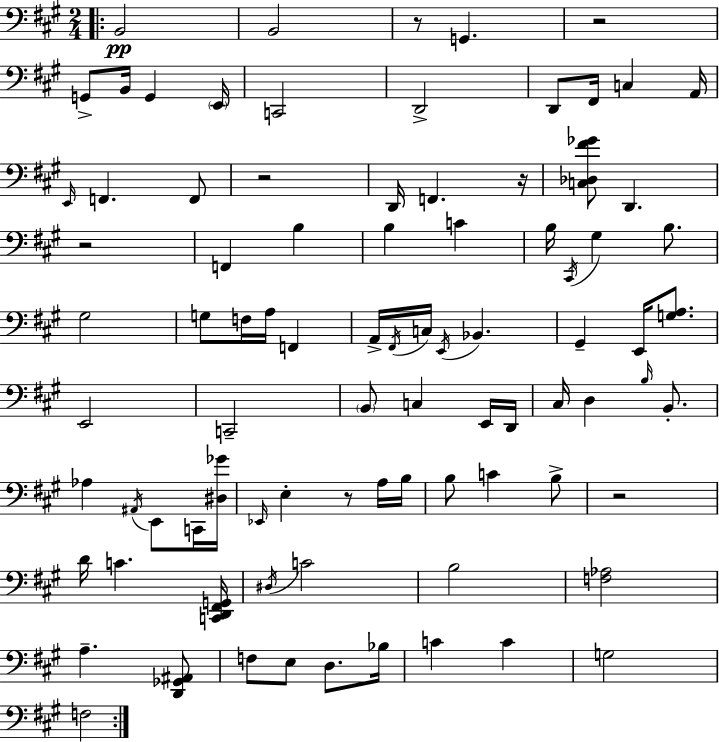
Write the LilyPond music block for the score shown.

{
  \clef bass
  \numericTimeSignature
  \time 2/4
  \key a \major
  \repeat volta 2 { \bar ".|:" b,2\pp | b,2 | r8 g,4. | r2 | \break g,8-> b,16 g,4 \parenthesize e,16 | c,2 | d,2-> | d,8 fis,16 c4 a,16 | \break \grace { e,16 } f,4. f,8 | r2 | d,16 f,4. r16 | <c des fis' ges'>8 d,4. | \break r2 | f,4 b4 | b4 c'4 | b16 \acciaccatura { cis,16 } gis4 b8. | \break gis2 | g8 f16 a16 f,4 | a,16-> \acciaccatura { fis,16 } c16 \acciaccatura { e,16 } bes,4. | gis,4-- e,16 <g a>8. | \break e,2 | c,2-- | \parenthesize b,8 c4 e,16 d,16 | cis16 d4 \grace { b16 } b,8.-. | \break aes4 \acciaccatura { ais,16 } e,8 c,16 <dis ges'>16 | \grace { ees,16 } e4-. r8 a16 b16 | b8 c'4 b8-> | r2 | \break d'16 c'4. <c, d, fis, g,>16 | \acciaccatura { dis16 } c'2 | b2 | <f aes>2 | \break a4.-- <d, ges, ais,>8 | f8 e8 d8. bes16 | c'4 c'4 | g2 | \break f2 | }
}